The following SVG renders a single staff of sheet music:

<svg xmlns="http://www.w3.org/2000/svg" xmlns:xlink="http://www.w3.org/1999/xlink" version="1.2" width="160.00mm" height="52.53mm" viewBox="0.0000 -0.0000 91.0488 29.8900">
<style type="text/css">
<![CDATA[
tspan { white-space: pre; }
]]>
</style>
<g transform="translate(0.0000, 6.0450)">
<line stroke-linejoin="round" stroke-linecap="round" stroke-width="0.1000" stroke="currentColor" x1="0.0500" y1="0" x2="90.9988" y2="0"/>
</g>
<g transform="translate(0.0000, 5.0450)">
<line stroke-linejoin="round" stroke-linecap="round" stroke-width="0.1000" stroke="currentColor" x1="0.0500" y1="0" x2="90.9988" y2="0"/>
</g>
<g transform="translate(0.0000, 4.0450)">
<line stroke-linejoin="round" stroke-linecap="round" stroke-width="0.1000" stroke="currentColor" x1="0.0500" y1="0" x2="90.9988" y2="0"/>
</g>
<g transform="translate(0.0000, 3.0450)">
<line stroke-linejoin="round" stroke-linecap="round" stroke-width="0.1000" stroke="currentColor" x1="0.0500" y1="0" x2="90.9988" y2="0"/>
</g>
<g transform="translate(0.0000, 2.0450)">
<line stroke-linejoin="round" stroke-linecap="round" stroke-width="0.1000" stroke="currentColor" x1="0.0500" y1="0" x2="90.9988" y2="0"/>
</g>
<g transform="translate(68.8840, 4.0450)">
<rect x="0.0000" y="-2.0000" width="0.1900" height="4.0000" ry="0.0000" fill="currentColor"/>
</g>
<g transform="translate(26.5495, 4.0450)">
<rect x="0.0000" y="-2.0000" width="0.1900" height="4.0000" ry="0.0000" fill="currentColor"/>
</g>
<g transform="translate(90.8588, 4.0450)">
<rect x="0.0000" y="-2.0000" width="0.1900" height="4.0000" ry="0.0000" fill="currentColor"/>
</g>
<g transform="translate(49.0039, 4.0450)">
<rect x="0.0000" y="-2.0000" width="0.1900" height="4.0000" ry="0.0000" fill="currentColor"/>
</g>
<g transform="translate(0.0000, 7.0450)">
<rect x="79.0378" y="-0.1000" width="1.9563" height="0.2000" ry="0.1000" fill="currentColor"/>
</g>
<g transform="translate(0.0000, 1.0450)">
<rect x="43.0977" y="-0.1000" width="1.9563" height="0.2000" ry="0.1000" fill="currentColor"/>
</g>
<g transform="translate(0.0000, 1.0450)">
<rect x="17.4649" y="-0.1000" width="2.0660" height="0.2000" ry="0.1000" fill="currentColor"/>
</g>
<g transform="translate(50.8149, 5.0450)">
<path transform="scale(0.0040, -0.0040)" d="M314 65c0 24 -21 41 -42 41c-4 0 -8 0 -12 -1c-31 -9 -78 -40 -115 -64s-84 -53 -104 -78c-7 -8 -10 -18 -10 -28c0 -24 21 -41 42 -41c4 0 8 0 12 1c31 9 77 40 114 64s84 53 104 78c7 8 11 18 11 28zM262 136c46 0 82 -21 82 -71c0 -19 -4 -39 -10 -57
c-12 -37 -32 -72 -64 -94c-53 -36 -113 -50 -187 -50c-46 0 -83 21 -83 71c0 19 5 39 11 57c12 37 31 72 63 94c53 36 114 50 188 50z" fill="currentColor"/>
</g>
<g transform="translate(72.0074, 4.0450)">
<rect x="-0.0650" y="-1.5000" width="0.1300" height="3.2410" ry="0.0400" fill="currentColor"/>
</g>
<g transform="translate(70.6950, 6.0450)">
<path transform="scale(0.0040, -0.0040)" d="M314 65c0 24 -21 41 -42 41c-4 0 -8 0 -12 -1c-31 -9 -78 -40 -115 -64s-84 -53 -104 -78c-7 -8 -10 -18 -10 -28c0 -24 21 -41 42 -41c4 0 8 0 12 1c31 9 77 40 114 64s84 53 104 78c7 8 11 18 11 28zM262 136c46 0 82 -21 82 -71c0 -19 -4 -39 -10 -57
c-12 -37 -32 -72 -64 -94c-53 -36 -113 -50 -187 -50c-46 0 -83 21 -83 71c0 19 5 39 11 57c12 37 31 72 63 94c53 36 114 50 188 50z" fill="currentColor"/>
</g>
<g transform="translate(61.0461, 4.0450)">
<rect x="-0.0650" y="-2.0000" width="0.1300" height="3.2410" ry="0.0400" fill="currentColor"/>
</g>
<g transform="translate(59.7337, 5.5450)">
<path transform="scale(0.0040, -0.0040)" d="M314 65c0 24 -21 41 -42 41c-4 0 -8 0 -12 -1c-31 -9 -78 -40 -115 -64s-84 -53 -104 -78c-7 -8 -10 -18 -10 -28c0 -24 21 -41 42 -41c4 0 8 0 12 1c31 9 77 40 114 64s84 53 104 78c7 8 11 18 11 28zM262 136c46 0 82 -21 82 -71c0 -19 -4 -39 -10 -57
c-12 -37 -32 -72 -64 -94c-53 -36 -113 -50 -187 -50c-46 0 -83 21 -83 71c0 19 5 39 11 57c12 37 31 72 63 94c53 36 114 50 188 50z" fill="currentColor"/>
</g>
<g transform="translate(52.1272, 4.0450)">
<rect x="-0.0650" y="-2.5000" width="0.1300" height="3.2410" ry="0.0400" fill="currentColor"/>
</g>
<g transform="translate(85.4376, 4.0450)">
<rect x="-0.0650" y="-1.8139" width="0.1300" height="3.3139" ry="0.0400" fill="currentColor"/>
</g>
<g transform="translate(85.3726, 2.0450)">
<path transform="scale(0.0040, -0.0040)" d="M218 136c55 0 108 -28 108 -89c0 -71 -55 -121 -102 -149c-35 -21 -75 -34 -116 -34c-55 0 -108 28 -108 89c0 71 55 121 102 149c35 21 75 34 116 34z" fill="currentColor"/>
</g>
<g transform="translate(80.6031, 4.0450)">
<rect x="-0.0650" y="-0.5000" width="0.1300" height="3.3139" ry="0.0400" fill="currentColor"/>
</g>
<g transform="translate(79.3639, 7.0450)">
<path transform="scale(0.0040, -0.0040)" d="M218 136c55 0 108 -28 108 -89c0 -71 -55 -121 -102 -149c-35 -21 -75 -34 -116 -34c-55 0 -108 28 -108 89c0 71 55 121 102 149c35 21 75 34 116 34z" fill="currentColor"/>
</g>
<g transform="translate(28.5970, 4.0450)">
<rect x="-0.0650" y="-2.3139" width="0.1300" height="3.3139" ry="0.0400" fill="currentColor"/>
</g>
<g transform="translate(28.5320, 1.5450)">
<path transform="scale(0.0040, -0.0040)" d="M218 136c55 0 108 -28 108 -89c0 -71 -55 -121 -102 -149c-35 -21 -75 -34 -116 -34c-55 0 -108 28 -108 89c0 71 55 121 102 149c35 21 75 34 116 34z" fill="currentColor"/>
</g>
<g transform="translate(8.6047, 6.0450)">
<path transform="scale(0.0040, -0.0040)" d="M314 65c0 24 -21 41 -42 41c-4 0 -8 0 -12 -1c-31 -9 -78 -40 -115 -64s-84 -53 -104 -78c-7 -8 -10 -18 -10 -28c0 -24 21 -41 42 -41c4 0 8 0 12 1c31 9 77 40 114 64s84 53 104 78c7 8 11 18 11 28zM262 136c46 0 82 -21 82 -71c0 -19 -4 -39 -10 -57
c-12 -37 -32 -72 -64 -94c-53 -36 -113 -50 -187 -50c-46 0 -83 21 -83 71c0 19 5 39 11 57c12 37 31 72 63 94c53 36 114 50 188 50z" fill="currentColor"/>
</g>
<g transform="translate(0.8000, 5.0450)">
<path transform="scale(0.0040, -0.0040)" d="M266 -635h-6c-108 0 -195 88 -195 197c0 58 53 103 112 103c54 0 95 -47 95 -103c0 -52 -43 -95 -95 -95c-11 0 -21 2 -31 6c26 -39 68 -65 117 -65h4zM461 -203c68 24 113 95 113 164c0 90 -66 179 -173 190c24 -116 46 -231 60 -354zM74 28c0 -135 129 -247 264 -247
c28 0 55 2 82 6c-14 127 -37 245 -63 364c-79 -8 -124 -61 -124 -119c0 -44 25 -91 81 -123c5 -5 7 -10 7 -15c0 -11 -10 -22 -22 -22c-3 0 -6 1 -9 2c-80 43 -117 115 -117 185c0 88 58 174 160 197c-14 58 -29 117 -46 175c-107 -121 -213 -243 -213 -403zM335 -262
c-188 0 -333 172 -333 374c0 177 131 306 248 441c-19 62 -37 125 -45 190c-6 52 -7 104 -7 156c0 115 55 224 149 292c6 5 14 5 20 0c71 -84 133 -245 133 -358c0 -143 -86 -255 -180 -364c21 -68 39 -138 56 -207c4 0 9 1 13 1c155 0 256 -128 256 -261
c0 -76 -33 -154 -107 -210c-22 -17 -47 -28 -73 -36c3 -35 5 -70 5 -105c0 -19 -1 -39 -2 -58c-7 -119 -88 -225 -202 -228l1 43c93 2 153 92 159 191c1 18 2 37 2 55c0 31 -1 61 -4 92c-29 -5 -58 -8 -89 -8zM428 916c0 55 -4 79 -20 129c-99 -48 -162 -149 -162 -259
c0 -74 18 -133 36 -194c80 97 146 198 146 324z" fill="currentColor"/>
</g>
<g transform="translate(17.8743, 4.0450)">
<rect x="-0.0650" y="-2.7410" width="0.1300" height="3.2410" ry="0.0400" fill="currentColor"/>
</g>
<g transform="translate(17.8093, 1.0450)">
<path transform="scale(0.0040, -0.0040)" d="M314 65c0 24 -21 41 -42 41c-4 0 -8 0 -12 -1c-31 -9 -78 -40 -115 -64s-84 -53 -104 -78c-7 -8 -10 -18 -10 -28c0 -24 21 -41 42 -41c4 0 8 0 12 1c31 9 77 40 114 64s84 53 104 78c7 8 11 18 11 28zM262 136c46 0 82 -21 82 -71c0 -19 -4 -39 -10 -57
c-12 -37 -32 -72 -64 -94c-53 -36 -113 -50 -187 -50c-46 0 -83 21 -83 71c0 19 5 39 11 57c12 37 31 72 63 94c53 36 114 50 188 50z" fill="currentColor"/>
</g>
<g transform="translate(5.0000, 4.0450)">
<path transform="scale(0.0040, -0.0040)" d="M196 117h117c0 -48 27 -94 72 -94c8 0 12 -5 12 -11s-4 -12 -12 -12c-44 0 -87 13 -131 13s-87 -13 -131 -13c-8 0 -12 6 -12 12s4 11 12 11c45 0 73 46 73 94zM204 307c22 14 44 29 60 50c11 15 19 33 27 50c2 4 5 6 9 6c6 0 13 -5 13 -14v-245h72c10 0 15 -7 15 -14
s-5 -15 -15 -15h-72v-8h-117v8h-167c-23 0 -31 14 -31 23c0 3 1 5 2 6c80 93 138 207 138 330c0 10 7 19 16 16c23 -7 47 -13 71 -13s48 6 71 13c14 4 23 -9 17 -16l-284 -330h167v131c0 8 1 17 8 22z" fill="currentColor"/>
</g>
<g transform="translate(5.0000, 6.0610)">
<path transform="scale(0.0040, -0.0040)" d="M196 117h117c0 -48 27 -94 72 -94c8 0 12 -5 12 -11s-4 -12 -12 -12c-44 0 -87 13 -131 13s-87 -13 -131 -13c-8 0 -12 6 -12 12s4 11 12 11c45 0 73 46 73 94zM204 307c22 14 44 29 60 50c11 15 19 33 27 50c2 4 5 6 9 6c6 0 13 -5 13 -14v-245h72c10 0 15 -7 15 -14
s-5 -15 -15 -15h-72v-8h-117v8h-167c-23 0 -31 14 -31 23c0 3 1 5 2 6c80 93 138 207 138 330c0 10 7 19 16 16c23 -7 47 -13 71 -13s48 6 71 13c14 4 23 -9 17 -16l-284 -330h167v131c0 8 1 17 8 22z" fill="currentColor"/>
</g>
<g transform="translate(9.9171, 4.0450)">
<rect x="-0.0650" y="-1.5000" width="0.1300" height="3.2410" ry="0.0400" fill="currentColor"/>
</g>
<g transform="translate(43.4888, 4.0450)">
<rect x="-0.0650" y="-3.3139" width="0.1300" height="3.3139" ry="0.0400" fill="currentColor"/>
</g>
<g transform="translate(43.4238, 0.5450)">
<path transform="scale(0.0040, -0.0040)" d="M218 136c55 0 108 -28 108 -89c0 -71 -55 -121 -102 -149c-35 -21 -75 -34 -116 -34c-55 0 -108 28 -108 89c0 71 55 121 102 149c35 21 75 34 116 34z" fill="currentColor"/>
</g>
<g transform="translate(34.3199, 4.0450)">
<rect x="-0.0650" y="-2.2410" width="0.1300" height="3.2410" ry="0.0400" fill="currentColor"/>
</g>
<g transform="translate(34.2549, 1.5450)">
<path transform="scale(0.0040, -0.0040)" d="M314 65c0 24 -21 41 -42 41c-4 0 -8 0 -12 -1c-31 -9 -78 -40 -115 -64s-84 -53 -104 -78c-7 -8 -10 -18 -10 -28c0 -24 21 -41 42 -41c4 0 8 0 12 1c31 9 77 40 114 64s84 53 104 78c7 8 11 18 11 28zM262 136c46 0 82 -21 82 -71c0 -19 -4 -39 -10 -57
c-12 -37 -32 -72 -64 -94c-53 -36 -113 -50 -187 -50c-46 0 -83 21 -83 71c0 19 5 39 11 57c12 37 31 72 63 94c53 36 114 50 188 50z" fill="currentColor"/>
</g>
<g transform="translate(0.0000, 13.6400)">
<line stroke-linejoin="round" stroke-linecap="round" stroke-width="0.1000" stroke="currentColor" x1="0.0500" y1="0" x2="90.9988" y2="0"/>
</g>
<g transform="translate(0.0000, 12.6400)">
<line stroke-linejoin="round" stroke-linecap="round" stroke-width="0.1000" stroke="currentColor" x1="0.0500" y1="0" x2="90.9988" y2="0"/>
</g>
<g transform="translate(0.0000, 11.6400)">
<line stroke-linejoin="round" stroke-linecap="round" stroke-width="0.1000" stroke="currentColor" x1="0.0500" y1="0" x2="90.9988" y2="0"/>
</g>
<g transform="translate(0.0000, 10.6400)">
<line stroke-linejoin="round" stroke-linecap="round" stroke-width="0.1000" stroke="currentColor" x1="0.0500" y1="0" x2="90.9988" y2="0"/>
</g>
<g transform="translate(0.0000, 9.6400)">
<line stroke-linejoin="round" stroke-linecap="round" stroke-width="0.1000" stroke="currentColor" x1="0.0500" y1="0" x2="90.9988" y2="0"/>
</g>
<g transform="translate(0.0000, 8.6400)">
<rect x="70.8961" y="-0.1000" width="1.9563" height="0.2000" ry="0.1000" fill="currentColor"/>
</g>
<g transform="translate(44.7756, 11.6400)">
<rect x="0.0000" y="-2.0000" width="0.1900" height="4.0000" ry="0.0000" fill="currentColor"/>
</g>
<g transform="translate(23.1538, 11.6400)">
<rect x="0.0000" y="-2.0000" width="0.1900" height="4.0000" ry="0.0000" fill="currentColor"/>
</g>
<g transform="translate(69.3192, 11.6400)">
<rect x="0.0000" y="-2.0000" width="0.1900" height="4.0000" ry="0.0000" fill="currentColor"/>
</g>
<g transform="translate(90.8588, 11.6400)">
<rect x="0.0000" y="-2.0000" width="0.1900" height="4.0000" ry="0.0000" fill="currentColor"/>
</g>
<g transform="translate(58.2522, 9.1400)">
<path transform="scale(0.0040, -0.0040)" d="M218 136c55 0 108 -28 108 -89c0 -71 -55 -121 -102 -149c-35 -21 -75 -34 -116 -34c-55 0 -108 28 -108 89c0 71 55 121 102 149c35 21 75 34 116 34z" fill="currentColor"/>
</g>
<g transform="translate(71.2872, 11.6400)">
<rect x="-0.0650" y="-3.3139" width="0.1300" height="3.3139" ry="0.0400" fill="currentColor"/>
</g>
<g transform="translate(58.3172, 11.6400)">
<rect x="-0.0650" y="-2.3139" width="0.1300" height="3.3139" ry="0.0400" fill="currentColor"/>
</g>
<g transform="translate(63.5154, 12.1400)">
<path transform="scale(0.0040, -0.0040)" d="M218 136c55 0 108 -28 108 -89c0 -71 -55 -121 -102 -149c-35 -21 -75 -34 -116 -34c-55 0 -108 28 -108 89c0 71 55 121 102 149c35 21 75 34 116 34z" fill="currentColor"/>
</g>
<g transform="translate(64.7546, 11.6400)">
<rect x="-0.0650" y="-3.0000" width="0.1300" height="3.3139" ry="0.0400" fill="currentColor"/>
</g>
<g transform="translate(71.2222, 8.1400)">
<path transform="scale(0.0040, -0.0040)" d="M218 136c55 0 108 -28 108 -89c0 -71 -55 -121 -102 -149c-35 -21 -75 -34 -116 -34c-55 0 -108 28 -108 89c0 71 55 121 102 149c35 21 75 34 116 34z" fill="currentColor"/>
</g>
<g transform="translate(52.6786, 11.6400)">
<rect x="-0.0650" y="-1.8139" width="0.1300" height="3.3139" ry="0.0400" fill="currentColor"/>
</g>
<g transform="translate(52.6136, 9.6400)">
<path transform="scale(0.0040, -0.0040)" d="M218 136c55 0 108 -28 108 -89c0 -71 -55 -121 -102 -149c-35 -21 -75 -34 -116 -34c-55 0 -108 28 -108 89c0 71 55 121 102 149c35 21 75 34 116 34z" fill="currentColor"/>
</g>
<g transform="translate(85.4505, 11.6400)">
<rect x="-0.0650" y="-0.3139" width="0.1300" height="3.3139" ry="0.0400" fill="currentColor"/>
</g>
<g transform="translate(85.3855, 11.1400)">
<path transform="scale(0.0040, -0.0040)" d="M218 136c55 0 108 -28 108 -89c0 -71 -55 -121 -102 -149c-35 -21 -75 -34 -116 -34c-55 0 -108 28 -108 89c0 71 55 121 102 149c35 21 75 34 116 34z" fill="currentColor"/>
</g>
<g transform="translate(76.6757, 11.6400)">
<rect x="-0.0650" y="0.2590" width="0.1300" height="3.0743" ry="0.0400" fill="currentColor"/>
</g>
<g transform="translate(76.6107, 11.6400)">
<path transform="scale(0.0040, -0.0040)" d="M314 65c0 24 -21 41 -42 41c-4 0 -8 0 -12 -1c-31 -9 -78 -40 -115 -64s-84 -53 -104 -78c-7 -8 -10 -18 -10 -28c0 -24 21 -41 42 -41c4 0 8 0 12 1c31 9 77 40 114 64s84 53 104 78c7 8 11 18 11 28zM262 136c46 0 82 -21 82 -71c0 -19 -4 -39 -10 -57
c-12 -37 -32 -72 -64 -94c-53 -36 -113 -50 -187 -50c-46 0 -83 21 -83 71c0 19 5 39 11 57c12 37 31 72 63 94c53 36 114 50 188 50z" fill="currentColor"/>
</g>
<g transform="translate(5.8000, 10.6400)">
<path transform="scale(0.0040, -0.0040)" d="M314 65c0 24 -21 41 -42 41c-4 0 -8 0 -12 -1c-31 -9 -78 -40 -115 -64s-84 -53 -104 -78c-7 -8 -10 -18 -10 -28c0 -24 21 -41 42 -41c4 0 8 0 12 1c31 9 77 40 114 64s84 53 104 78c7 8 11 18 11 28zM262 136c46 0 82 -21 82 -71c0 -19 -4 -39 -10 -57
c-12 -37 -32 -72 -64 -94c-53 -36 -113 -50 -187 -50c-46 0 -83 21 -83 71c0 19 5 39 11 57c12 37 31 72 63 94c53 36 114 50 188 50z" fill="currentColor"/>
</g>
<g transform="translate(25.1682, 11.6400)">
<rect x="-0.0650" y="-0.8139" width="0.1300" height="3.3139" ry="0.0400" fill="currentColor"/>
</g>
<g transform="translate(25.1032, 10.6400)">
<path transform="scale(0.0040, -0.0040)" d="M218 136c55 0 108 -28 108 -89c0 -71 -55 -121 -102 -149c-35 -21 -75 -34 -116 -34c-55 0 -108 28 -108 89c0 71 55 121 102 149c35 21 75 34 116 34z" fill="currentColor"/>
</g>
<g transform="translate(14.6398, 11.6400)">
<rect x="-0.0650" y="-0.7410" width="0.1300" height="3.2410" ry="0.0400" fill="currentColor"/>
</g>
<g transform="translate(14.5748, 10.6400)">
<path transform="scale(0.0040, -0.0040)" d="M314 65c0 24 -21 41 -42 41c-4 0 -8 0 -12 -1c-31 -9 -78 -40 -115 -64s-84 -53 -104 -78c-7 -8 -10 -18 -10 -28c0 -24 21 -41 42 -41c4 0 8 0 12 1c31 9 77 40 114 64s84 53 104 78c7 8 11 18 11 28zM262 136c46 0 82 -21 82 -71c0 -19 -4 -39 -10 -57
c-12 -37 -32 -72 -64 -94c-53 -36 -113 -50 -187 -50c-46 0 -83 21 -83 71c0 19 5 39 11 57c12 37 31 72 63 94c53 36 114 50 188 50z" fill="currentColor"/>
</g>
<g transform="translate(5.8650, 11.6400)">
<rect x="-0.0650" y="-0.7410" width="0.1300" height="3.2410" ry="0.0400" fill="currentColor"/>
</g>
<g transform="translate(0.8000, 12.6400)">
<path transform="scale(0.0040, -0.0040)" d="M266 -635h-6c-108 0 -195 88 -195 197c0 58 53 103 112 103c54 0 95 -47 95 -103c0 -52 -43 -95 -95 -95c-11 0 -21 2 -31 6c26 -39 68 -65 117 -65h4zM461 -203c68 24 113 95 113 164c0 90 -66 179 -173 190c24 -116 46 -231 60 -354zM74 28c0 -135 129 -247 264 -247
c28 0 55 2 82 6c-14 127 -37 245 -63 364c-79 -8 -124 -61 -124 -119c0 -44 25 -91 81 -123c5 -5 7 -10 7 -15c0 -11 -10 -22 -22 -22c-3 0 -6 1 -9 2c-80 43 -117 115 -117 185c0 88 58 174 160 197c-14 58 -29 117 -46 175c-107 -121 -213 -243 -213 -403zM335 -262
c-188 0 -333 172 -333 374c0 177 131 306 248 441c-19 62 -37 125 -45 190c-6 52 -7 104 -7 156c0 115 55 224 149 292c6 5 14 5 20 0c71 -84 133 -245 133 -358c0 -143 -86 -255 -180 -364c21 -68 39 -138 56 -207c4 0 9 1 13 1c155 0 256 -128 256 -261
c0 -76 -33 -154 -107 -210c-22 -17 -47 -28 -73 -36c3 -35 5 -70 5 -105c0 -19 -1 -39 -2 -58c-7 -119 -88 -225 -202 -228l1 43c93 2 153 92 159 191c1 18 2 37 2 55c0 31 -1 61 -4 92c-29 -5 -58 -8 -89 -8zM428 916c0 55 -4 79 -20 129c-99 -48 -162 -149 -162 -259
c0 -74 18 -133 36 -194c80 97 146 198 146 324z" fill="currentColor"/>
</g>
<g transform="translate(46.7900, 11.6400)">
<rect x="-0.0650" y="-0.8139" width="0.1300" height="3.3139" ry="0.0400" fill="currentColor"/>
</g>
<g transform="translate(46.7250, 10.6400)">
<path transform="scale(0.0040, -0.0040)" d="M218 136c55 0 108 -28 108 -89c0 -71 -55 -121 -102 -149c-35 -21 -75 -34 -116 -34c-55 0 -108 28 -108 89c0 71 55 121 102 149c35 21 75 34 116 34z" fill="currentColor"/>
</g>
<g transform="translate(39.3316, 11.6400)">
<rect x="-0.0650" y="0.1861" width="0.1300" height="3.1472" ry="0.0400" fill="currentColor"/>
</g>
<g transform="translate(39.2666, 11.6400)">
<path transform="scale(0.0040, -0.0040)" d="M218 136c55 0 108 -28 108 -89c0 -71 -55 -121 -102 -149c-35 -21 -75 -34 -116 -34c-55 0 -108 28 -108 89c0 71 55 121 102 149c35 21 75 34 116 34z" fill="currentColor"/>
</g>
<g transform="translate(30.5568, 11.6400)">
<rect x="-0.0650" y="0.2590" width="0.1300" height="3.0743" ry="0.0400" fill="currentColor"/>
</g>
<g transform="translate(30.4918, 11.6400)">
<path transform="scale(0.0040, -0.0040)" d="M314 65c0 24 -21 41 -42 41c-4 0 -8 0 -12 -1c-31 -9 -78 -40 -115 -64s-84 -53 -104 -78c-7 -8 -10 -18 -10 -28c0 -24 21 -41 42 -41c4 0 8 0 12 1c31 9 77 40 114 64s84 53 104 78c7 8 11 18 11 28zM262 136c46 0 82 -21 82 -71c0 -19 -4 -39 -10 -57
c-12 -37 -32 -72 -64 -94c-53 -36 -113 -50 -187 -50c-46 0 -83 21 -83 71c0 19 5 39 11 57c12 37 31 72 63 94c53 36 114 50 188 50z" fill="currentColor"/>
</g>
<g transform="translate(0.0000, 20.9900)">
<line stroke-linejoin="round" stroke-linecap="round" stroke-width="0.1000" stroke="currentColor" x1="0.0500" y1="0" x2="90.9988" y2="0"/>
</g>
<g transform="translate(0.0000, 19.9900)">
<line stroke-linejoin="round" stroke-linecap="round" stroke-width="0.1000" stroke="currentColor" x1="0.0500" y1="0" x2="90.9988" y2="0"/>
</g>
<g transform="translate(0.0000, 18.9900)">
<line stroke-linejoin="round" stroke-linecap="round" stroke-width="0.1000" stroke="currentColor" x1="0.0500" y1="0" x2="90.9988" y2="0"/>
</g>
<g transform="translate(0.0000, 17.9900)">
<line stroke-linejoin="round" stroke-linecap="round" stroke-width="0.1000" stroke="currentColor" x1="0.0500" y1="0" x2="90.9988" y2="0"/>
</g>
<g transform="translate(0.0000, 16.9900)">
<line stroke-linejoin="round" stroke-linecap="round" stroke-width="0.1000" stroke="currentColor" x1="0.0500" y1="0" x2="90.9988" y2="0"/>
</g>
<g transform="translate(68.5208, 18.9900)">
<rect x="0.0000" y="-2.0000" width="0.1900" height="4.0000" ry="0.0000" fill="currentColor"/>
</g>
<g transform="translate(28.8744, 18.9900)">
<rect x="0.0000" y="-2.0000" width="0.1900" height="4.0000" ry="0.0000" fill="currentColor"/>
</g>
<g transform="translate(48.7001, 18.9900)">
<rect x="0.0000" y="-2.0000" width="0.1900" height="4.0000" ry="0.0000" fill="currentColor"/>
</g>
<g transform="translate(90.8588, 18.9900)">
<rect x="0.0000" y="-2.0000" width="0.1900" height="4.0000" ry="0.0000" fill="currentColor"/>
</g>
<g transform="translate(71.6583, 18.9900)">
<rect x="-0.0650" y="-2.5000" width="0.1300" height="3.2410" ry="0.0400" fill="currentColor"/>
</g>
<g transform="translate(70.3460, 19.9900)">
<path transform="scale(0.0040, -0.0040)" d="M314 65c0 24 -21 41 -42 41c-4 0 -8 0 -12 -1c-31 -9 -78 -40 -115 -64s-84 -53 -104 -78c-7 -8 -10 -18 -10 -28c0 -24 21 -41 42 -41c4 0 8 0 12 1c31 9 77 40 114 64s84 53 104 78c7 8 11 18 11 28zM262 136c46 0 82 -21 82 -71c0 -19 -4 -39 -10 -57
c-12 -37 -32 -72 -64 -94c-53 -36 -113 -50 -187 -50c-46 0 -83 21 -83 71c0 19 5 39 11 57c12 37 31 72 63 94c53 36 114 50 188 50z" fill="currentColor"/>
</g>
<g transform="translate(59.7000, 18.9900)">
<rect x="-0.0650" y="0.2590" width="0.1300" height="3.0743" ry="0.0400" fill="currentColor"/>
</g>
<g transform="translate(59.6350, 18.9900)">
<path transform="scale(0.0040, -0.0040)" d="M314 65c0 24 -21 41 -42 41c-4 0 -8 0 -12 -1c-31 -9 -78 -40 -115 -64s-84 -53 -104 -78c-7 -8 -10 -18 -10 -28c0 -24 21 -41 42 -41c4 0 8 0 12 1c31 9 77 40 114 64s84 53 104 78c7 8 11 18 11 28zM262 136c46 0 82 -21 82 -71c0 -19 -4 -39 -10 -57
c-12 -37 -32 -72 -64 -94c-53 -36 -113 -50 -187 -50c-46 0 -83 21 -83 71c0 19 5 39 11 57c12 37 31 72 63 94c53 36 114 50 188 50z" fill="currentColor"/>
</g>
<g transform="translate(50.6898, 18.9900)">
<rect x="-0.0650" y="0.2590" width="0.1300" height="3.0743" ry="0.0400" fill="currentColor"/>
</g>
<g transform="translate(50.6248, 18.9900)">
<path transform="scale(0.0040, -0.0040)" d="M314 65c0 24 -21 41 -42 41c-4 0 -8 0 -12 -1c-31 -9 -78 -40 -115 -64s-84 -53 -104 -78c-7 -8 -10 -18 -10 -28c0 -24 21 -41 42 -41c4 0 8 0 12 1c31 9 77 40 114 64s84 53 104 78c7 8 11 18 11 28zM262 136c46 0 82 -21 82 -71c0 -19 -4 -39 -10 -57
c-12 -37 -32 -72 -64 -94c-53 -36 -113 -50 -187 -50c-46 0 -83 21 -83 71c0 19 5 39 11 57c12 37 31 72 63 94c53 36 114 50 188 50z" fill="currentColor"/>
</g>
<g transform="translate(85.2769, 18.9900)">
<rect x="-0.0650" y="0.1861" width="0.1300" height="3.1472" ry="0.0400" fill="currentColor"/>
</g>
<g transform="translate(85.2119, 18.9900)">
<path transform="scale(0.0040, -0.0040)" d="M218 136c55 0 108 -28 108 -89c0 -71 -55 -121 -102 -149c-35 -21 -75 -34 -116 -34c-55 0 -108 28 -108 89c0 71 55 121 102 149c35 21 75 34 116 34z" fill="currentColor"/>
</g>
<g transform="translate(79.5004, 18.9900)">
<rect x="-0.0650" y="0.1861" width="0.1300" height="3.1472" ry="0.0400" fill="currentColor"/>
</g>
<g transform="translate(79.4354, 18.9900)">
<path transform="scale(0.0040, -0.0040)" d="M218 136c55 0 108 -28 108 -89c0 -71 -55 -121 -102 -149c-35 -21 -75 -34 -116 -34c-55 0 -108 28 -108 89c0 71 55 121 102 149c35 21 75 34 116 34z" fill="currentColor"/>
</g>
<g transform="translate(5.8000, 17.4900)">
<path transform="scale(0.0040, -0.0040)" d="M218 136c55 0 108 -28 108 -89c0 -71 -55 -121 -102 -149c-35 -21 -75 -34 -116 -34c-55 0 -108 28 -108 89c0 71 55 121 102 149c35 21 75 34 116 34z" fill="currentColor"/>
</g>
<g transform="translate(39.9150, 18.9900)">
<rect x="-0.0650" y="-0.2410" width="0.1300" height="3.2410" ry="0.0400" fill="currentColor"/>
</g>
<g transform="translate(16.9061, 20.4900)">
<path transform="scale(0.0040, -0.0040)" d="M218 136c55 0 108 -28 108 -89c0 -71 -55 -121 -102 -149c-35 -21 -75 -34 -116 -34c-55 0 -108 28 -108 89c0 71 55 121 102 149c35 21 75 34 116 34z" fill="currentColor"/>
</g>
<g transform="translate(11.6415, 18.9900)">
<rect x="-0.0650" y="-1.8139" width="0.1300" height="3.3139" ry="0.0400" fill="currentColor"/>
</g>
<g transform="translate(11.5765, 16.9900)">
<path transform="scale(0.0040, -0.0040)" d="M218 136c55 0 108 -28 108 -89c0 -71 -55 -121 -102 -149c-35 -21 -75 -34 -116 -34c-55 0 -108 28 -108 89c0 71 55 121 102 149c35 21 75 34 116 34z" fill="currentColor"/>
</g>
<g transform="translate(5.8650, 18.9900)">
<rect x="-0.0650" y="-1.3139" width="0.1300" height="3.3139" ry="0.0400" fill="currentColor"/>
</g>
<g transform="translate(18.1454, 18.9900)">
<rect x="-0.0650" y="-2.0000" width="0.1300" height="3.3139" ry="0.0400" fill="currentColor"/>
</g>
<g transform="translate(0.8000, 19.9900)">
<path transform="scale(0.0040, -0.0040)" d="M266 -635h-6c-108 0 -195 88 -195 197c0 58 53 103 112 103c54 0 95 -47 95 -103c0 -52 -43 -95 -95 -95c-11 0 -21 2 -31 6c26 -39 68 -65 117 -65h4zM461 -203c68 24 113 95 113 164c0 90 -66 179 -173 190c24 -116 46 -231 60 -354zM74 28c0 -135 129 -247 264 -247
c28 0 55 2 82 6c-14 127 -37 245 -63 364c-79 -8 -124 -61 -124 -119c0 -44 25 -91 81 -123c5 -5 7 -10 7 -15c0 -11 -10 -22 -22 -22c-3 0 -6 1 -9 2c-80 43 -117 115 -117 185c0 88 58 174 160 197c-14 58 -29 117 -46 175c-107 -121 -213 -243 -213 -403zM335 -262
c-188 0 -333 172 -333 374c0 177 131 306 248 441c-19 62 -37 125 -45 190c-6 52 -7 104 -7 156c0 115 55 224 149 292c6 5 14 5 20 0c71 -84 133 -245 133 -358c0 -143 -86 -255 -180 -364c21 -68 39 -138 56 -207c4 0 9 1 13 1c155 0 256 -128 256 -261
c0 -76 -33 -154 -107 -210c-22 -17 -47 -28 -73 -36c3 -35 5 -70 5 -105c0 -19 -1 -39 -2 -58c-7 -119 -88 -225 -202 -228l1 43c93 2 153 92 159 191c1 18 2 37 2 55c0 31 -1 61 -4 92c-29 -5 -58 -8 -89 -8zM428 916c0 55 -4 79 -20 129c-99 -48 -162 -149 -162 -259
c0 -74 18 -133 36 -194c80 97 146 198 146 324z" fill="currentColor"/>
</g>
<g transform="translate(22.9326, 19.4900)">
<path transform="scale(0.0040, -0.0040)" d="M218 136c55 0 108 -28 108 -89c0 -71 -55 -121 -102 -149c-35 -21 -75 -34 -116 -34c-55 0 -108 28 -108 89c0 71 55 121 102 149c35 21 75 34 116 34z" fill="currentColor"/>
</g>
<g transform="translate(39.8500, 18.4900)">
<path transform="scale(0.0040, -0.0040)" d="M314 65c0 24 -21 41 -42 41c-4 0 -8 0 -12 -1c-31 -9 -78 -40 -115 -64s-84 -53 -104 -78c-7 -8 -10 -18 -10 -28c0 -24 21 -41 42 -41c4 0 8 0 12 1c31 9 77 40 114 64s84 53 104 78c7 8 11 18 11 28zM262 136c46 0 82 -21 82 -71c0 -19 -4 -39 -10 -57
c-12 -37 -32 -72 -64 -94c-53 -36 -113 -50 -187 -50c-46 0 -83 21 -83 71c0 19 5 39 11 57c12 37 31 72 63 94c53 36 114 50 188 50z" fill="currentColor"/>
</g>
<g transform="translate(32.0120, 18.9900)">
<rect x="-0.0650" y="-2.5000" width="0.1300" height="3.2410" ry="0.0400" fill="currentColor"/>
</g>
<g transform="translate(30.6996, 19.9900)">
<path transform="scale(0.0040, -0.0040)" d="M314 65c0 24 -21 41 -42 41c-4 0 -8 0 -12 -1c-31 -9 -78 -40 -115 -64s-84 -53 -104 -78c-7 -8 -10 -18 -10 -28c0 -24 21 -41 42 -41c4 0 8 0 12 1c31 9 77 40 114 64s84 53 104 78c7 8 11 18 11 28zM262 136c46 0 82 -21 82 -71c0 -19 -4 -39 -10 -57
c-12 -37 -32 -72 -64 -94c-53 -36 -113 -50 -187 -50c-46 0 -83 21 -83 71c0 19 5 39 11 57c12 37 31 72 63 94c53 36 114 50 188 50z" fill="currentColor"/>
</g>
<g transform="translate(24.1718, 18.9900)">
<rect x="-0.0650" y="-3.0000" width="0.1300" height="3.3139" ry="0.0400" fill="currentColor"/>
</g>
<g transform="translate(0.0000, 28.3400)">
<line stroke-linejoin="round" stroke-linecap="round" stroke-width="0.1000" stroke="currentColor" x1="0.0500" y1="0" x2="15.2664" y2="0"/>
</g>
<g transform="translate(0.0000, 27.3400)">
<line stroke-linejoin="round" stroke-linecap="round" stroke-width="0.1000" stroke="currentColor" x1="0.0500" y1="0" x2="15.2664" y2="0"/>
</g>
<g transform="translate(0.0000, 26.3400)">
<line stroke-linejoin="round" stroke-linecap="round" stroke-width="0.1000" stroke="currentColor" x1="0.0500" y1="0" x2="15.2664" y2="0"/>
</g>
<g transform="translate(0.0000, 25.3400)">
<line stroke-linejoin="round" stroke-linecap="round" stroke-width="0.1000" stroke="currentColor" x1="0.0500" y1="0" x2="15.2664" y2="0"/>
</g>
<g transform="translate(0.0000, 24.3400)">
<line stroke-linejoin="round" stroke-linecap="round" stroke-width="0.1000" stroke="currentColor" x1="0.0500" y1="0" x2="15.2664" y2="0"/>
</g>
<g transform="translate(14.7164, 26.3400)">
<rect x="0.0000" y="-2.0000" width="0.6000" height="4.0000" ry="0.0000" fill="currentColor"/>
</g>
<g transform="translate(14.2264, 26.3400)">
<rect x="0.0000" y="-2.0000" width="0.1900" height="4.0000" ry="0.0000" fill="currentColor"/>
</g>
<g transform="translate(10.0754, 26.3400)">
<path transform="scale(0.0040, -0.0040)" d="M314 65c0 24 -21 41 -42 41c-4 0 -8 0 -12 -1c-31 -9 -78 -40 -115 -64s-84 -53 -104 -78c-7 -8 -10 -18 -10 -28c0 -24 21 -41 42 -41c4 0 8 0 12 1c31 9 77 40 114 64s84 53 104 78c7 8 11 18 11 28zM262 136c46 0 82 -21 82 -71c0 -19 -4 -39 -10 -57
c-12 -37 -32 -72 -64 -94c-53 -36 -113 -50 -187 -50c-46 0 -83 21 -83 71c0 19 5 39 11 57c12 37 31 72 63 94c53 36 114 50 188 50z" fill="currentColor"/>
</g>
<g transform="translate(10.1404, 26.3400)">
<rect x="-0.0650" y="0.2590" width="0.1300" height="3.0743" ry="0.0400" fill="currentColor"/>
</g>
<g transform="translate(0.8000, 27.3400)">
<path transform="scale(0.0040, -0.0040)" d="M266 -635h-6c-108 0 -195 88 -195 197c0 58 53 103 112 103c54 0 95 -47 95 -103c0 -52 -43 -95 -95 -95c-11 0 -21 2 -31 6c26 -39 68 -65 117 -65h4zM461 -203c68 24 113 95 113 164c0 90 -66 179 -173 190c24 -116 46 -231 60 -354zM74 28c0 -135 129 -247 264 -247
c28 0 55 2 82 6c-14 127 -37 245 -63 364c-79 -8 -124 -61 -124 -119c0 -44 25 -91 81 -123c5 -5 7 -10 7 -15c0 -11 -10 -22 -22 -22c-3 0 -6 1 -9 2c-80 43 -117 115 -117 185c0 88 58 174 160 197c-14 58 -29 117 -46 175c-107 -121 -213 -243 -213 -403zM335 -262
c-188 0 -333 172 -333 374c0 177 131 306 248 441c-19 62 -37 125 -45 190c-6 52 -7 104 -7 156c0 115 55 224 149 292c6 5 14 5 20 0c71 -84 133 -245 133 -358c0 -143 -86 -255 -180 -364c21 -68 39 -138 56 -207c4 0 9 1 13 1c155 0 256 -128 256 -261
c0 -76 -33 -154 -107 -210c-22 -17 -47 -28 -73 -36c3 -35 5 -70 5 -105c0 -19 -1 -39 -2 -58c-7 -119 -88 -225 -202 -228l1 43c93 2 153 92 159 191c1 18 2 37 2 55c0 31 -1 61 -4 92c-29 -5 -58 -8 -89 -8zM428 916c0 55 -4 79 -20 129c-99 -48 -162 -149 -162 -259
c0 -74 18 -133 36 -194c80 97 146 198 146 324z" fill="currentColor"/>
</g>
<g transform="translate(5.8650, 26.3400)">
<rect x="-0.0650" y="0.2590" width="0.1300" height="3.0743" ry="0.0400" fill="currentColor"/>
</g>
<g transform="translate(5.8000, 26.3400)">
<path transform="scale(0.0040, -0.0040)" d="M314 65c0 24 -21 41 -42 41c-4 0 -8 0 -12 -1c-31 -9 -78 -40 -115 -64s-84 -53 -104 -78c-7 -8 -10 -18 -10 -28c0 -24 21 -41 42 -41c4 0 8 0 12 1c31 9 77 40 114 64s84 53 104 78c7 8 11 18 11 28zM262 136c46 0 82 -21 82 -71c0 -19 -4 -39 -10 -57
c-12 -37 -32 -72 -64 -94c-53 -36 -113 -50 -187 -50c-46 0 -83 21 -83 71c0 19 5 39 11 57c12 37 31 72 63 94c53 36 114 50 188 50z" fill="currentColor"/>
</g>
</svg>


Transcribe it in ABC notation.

X:1
T:
M:4/4
L:1/8
K:C
E4 a4 | g2 g4 b2 | G4 F4 | E4 C2 f2 |
d4 d4 | d2 B4 B2 | d2 f2 g2 A2 | b2 B4 c2 |
e2 f2 F2 A2 | G4 c4 | B4 B4 | G4 B2 B2 |
B4 B4 |]